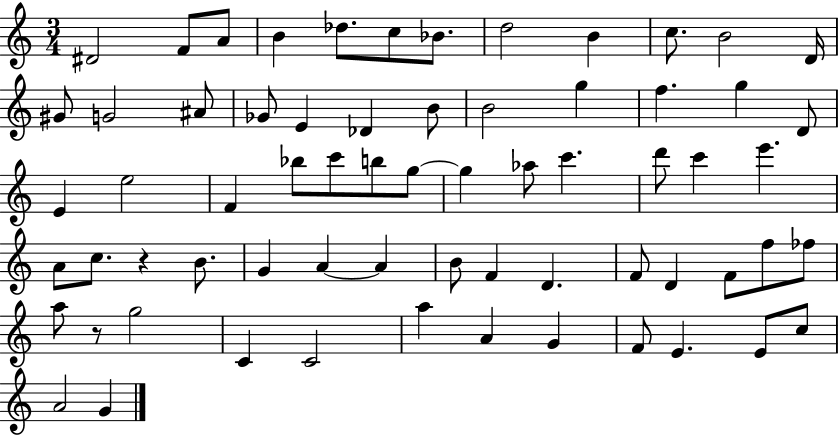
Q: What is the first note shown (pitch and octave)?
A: D#4